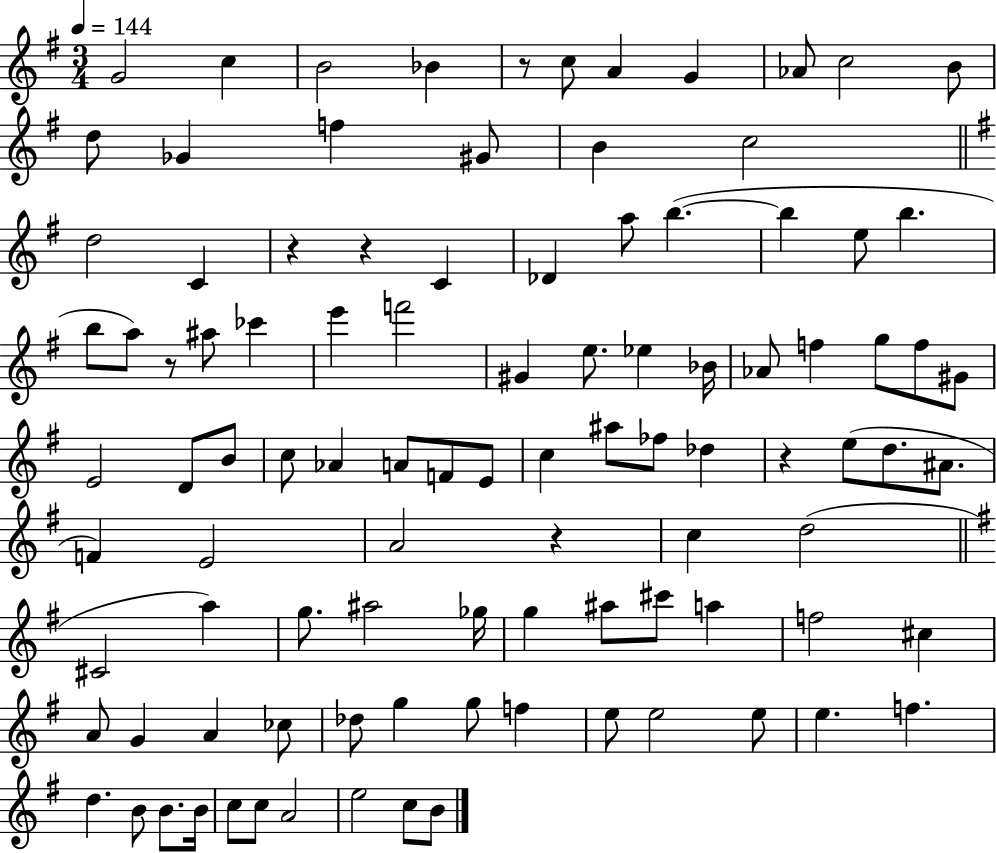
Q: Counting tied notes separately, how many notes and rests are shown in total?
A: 100